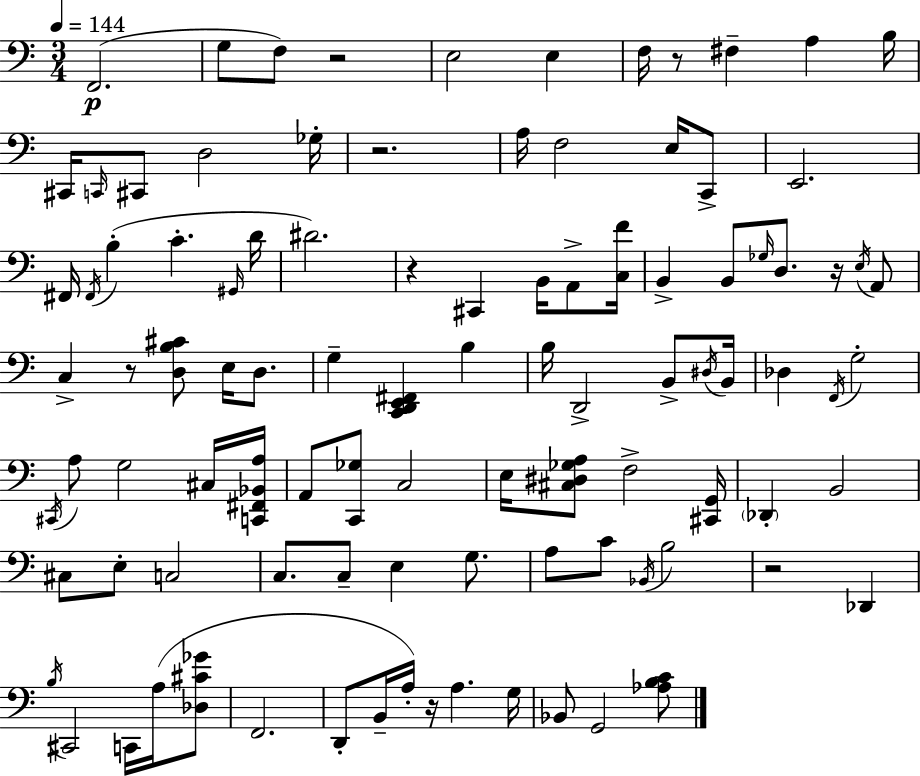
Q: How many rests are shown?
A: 8